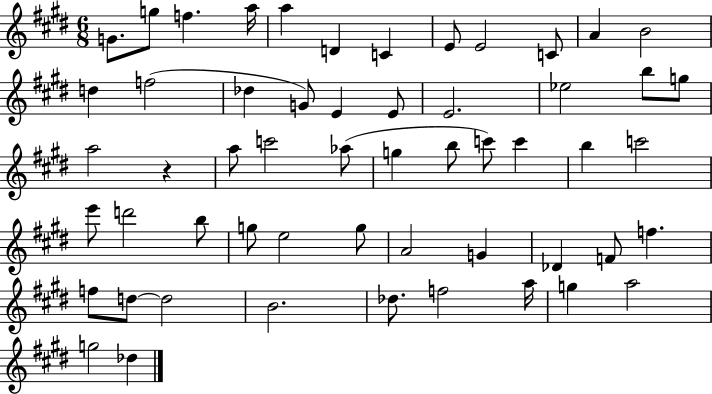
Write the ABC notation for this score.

X:1
T:
M:6/8
L:1/8
K:E
=G3/2 =g =f3 a/2 | a2 =D2 =C2 | E E4 =C | A2 B4 |
=d2 (=f4 | _d2 =G) E2 E | E6 | _e4 b =g |
a4 z2 | a =c'4 (_a | =g2 b =c') =c'2 | b2 =c'4 |
e' =d'4 b | =g e4 =g | A4 =G2 | _D2 =F =f3 |
=f =d- =d4 | B6 | _d3/2 =f4 a/2 | =g2 a4 |
=g4 _d2 |]